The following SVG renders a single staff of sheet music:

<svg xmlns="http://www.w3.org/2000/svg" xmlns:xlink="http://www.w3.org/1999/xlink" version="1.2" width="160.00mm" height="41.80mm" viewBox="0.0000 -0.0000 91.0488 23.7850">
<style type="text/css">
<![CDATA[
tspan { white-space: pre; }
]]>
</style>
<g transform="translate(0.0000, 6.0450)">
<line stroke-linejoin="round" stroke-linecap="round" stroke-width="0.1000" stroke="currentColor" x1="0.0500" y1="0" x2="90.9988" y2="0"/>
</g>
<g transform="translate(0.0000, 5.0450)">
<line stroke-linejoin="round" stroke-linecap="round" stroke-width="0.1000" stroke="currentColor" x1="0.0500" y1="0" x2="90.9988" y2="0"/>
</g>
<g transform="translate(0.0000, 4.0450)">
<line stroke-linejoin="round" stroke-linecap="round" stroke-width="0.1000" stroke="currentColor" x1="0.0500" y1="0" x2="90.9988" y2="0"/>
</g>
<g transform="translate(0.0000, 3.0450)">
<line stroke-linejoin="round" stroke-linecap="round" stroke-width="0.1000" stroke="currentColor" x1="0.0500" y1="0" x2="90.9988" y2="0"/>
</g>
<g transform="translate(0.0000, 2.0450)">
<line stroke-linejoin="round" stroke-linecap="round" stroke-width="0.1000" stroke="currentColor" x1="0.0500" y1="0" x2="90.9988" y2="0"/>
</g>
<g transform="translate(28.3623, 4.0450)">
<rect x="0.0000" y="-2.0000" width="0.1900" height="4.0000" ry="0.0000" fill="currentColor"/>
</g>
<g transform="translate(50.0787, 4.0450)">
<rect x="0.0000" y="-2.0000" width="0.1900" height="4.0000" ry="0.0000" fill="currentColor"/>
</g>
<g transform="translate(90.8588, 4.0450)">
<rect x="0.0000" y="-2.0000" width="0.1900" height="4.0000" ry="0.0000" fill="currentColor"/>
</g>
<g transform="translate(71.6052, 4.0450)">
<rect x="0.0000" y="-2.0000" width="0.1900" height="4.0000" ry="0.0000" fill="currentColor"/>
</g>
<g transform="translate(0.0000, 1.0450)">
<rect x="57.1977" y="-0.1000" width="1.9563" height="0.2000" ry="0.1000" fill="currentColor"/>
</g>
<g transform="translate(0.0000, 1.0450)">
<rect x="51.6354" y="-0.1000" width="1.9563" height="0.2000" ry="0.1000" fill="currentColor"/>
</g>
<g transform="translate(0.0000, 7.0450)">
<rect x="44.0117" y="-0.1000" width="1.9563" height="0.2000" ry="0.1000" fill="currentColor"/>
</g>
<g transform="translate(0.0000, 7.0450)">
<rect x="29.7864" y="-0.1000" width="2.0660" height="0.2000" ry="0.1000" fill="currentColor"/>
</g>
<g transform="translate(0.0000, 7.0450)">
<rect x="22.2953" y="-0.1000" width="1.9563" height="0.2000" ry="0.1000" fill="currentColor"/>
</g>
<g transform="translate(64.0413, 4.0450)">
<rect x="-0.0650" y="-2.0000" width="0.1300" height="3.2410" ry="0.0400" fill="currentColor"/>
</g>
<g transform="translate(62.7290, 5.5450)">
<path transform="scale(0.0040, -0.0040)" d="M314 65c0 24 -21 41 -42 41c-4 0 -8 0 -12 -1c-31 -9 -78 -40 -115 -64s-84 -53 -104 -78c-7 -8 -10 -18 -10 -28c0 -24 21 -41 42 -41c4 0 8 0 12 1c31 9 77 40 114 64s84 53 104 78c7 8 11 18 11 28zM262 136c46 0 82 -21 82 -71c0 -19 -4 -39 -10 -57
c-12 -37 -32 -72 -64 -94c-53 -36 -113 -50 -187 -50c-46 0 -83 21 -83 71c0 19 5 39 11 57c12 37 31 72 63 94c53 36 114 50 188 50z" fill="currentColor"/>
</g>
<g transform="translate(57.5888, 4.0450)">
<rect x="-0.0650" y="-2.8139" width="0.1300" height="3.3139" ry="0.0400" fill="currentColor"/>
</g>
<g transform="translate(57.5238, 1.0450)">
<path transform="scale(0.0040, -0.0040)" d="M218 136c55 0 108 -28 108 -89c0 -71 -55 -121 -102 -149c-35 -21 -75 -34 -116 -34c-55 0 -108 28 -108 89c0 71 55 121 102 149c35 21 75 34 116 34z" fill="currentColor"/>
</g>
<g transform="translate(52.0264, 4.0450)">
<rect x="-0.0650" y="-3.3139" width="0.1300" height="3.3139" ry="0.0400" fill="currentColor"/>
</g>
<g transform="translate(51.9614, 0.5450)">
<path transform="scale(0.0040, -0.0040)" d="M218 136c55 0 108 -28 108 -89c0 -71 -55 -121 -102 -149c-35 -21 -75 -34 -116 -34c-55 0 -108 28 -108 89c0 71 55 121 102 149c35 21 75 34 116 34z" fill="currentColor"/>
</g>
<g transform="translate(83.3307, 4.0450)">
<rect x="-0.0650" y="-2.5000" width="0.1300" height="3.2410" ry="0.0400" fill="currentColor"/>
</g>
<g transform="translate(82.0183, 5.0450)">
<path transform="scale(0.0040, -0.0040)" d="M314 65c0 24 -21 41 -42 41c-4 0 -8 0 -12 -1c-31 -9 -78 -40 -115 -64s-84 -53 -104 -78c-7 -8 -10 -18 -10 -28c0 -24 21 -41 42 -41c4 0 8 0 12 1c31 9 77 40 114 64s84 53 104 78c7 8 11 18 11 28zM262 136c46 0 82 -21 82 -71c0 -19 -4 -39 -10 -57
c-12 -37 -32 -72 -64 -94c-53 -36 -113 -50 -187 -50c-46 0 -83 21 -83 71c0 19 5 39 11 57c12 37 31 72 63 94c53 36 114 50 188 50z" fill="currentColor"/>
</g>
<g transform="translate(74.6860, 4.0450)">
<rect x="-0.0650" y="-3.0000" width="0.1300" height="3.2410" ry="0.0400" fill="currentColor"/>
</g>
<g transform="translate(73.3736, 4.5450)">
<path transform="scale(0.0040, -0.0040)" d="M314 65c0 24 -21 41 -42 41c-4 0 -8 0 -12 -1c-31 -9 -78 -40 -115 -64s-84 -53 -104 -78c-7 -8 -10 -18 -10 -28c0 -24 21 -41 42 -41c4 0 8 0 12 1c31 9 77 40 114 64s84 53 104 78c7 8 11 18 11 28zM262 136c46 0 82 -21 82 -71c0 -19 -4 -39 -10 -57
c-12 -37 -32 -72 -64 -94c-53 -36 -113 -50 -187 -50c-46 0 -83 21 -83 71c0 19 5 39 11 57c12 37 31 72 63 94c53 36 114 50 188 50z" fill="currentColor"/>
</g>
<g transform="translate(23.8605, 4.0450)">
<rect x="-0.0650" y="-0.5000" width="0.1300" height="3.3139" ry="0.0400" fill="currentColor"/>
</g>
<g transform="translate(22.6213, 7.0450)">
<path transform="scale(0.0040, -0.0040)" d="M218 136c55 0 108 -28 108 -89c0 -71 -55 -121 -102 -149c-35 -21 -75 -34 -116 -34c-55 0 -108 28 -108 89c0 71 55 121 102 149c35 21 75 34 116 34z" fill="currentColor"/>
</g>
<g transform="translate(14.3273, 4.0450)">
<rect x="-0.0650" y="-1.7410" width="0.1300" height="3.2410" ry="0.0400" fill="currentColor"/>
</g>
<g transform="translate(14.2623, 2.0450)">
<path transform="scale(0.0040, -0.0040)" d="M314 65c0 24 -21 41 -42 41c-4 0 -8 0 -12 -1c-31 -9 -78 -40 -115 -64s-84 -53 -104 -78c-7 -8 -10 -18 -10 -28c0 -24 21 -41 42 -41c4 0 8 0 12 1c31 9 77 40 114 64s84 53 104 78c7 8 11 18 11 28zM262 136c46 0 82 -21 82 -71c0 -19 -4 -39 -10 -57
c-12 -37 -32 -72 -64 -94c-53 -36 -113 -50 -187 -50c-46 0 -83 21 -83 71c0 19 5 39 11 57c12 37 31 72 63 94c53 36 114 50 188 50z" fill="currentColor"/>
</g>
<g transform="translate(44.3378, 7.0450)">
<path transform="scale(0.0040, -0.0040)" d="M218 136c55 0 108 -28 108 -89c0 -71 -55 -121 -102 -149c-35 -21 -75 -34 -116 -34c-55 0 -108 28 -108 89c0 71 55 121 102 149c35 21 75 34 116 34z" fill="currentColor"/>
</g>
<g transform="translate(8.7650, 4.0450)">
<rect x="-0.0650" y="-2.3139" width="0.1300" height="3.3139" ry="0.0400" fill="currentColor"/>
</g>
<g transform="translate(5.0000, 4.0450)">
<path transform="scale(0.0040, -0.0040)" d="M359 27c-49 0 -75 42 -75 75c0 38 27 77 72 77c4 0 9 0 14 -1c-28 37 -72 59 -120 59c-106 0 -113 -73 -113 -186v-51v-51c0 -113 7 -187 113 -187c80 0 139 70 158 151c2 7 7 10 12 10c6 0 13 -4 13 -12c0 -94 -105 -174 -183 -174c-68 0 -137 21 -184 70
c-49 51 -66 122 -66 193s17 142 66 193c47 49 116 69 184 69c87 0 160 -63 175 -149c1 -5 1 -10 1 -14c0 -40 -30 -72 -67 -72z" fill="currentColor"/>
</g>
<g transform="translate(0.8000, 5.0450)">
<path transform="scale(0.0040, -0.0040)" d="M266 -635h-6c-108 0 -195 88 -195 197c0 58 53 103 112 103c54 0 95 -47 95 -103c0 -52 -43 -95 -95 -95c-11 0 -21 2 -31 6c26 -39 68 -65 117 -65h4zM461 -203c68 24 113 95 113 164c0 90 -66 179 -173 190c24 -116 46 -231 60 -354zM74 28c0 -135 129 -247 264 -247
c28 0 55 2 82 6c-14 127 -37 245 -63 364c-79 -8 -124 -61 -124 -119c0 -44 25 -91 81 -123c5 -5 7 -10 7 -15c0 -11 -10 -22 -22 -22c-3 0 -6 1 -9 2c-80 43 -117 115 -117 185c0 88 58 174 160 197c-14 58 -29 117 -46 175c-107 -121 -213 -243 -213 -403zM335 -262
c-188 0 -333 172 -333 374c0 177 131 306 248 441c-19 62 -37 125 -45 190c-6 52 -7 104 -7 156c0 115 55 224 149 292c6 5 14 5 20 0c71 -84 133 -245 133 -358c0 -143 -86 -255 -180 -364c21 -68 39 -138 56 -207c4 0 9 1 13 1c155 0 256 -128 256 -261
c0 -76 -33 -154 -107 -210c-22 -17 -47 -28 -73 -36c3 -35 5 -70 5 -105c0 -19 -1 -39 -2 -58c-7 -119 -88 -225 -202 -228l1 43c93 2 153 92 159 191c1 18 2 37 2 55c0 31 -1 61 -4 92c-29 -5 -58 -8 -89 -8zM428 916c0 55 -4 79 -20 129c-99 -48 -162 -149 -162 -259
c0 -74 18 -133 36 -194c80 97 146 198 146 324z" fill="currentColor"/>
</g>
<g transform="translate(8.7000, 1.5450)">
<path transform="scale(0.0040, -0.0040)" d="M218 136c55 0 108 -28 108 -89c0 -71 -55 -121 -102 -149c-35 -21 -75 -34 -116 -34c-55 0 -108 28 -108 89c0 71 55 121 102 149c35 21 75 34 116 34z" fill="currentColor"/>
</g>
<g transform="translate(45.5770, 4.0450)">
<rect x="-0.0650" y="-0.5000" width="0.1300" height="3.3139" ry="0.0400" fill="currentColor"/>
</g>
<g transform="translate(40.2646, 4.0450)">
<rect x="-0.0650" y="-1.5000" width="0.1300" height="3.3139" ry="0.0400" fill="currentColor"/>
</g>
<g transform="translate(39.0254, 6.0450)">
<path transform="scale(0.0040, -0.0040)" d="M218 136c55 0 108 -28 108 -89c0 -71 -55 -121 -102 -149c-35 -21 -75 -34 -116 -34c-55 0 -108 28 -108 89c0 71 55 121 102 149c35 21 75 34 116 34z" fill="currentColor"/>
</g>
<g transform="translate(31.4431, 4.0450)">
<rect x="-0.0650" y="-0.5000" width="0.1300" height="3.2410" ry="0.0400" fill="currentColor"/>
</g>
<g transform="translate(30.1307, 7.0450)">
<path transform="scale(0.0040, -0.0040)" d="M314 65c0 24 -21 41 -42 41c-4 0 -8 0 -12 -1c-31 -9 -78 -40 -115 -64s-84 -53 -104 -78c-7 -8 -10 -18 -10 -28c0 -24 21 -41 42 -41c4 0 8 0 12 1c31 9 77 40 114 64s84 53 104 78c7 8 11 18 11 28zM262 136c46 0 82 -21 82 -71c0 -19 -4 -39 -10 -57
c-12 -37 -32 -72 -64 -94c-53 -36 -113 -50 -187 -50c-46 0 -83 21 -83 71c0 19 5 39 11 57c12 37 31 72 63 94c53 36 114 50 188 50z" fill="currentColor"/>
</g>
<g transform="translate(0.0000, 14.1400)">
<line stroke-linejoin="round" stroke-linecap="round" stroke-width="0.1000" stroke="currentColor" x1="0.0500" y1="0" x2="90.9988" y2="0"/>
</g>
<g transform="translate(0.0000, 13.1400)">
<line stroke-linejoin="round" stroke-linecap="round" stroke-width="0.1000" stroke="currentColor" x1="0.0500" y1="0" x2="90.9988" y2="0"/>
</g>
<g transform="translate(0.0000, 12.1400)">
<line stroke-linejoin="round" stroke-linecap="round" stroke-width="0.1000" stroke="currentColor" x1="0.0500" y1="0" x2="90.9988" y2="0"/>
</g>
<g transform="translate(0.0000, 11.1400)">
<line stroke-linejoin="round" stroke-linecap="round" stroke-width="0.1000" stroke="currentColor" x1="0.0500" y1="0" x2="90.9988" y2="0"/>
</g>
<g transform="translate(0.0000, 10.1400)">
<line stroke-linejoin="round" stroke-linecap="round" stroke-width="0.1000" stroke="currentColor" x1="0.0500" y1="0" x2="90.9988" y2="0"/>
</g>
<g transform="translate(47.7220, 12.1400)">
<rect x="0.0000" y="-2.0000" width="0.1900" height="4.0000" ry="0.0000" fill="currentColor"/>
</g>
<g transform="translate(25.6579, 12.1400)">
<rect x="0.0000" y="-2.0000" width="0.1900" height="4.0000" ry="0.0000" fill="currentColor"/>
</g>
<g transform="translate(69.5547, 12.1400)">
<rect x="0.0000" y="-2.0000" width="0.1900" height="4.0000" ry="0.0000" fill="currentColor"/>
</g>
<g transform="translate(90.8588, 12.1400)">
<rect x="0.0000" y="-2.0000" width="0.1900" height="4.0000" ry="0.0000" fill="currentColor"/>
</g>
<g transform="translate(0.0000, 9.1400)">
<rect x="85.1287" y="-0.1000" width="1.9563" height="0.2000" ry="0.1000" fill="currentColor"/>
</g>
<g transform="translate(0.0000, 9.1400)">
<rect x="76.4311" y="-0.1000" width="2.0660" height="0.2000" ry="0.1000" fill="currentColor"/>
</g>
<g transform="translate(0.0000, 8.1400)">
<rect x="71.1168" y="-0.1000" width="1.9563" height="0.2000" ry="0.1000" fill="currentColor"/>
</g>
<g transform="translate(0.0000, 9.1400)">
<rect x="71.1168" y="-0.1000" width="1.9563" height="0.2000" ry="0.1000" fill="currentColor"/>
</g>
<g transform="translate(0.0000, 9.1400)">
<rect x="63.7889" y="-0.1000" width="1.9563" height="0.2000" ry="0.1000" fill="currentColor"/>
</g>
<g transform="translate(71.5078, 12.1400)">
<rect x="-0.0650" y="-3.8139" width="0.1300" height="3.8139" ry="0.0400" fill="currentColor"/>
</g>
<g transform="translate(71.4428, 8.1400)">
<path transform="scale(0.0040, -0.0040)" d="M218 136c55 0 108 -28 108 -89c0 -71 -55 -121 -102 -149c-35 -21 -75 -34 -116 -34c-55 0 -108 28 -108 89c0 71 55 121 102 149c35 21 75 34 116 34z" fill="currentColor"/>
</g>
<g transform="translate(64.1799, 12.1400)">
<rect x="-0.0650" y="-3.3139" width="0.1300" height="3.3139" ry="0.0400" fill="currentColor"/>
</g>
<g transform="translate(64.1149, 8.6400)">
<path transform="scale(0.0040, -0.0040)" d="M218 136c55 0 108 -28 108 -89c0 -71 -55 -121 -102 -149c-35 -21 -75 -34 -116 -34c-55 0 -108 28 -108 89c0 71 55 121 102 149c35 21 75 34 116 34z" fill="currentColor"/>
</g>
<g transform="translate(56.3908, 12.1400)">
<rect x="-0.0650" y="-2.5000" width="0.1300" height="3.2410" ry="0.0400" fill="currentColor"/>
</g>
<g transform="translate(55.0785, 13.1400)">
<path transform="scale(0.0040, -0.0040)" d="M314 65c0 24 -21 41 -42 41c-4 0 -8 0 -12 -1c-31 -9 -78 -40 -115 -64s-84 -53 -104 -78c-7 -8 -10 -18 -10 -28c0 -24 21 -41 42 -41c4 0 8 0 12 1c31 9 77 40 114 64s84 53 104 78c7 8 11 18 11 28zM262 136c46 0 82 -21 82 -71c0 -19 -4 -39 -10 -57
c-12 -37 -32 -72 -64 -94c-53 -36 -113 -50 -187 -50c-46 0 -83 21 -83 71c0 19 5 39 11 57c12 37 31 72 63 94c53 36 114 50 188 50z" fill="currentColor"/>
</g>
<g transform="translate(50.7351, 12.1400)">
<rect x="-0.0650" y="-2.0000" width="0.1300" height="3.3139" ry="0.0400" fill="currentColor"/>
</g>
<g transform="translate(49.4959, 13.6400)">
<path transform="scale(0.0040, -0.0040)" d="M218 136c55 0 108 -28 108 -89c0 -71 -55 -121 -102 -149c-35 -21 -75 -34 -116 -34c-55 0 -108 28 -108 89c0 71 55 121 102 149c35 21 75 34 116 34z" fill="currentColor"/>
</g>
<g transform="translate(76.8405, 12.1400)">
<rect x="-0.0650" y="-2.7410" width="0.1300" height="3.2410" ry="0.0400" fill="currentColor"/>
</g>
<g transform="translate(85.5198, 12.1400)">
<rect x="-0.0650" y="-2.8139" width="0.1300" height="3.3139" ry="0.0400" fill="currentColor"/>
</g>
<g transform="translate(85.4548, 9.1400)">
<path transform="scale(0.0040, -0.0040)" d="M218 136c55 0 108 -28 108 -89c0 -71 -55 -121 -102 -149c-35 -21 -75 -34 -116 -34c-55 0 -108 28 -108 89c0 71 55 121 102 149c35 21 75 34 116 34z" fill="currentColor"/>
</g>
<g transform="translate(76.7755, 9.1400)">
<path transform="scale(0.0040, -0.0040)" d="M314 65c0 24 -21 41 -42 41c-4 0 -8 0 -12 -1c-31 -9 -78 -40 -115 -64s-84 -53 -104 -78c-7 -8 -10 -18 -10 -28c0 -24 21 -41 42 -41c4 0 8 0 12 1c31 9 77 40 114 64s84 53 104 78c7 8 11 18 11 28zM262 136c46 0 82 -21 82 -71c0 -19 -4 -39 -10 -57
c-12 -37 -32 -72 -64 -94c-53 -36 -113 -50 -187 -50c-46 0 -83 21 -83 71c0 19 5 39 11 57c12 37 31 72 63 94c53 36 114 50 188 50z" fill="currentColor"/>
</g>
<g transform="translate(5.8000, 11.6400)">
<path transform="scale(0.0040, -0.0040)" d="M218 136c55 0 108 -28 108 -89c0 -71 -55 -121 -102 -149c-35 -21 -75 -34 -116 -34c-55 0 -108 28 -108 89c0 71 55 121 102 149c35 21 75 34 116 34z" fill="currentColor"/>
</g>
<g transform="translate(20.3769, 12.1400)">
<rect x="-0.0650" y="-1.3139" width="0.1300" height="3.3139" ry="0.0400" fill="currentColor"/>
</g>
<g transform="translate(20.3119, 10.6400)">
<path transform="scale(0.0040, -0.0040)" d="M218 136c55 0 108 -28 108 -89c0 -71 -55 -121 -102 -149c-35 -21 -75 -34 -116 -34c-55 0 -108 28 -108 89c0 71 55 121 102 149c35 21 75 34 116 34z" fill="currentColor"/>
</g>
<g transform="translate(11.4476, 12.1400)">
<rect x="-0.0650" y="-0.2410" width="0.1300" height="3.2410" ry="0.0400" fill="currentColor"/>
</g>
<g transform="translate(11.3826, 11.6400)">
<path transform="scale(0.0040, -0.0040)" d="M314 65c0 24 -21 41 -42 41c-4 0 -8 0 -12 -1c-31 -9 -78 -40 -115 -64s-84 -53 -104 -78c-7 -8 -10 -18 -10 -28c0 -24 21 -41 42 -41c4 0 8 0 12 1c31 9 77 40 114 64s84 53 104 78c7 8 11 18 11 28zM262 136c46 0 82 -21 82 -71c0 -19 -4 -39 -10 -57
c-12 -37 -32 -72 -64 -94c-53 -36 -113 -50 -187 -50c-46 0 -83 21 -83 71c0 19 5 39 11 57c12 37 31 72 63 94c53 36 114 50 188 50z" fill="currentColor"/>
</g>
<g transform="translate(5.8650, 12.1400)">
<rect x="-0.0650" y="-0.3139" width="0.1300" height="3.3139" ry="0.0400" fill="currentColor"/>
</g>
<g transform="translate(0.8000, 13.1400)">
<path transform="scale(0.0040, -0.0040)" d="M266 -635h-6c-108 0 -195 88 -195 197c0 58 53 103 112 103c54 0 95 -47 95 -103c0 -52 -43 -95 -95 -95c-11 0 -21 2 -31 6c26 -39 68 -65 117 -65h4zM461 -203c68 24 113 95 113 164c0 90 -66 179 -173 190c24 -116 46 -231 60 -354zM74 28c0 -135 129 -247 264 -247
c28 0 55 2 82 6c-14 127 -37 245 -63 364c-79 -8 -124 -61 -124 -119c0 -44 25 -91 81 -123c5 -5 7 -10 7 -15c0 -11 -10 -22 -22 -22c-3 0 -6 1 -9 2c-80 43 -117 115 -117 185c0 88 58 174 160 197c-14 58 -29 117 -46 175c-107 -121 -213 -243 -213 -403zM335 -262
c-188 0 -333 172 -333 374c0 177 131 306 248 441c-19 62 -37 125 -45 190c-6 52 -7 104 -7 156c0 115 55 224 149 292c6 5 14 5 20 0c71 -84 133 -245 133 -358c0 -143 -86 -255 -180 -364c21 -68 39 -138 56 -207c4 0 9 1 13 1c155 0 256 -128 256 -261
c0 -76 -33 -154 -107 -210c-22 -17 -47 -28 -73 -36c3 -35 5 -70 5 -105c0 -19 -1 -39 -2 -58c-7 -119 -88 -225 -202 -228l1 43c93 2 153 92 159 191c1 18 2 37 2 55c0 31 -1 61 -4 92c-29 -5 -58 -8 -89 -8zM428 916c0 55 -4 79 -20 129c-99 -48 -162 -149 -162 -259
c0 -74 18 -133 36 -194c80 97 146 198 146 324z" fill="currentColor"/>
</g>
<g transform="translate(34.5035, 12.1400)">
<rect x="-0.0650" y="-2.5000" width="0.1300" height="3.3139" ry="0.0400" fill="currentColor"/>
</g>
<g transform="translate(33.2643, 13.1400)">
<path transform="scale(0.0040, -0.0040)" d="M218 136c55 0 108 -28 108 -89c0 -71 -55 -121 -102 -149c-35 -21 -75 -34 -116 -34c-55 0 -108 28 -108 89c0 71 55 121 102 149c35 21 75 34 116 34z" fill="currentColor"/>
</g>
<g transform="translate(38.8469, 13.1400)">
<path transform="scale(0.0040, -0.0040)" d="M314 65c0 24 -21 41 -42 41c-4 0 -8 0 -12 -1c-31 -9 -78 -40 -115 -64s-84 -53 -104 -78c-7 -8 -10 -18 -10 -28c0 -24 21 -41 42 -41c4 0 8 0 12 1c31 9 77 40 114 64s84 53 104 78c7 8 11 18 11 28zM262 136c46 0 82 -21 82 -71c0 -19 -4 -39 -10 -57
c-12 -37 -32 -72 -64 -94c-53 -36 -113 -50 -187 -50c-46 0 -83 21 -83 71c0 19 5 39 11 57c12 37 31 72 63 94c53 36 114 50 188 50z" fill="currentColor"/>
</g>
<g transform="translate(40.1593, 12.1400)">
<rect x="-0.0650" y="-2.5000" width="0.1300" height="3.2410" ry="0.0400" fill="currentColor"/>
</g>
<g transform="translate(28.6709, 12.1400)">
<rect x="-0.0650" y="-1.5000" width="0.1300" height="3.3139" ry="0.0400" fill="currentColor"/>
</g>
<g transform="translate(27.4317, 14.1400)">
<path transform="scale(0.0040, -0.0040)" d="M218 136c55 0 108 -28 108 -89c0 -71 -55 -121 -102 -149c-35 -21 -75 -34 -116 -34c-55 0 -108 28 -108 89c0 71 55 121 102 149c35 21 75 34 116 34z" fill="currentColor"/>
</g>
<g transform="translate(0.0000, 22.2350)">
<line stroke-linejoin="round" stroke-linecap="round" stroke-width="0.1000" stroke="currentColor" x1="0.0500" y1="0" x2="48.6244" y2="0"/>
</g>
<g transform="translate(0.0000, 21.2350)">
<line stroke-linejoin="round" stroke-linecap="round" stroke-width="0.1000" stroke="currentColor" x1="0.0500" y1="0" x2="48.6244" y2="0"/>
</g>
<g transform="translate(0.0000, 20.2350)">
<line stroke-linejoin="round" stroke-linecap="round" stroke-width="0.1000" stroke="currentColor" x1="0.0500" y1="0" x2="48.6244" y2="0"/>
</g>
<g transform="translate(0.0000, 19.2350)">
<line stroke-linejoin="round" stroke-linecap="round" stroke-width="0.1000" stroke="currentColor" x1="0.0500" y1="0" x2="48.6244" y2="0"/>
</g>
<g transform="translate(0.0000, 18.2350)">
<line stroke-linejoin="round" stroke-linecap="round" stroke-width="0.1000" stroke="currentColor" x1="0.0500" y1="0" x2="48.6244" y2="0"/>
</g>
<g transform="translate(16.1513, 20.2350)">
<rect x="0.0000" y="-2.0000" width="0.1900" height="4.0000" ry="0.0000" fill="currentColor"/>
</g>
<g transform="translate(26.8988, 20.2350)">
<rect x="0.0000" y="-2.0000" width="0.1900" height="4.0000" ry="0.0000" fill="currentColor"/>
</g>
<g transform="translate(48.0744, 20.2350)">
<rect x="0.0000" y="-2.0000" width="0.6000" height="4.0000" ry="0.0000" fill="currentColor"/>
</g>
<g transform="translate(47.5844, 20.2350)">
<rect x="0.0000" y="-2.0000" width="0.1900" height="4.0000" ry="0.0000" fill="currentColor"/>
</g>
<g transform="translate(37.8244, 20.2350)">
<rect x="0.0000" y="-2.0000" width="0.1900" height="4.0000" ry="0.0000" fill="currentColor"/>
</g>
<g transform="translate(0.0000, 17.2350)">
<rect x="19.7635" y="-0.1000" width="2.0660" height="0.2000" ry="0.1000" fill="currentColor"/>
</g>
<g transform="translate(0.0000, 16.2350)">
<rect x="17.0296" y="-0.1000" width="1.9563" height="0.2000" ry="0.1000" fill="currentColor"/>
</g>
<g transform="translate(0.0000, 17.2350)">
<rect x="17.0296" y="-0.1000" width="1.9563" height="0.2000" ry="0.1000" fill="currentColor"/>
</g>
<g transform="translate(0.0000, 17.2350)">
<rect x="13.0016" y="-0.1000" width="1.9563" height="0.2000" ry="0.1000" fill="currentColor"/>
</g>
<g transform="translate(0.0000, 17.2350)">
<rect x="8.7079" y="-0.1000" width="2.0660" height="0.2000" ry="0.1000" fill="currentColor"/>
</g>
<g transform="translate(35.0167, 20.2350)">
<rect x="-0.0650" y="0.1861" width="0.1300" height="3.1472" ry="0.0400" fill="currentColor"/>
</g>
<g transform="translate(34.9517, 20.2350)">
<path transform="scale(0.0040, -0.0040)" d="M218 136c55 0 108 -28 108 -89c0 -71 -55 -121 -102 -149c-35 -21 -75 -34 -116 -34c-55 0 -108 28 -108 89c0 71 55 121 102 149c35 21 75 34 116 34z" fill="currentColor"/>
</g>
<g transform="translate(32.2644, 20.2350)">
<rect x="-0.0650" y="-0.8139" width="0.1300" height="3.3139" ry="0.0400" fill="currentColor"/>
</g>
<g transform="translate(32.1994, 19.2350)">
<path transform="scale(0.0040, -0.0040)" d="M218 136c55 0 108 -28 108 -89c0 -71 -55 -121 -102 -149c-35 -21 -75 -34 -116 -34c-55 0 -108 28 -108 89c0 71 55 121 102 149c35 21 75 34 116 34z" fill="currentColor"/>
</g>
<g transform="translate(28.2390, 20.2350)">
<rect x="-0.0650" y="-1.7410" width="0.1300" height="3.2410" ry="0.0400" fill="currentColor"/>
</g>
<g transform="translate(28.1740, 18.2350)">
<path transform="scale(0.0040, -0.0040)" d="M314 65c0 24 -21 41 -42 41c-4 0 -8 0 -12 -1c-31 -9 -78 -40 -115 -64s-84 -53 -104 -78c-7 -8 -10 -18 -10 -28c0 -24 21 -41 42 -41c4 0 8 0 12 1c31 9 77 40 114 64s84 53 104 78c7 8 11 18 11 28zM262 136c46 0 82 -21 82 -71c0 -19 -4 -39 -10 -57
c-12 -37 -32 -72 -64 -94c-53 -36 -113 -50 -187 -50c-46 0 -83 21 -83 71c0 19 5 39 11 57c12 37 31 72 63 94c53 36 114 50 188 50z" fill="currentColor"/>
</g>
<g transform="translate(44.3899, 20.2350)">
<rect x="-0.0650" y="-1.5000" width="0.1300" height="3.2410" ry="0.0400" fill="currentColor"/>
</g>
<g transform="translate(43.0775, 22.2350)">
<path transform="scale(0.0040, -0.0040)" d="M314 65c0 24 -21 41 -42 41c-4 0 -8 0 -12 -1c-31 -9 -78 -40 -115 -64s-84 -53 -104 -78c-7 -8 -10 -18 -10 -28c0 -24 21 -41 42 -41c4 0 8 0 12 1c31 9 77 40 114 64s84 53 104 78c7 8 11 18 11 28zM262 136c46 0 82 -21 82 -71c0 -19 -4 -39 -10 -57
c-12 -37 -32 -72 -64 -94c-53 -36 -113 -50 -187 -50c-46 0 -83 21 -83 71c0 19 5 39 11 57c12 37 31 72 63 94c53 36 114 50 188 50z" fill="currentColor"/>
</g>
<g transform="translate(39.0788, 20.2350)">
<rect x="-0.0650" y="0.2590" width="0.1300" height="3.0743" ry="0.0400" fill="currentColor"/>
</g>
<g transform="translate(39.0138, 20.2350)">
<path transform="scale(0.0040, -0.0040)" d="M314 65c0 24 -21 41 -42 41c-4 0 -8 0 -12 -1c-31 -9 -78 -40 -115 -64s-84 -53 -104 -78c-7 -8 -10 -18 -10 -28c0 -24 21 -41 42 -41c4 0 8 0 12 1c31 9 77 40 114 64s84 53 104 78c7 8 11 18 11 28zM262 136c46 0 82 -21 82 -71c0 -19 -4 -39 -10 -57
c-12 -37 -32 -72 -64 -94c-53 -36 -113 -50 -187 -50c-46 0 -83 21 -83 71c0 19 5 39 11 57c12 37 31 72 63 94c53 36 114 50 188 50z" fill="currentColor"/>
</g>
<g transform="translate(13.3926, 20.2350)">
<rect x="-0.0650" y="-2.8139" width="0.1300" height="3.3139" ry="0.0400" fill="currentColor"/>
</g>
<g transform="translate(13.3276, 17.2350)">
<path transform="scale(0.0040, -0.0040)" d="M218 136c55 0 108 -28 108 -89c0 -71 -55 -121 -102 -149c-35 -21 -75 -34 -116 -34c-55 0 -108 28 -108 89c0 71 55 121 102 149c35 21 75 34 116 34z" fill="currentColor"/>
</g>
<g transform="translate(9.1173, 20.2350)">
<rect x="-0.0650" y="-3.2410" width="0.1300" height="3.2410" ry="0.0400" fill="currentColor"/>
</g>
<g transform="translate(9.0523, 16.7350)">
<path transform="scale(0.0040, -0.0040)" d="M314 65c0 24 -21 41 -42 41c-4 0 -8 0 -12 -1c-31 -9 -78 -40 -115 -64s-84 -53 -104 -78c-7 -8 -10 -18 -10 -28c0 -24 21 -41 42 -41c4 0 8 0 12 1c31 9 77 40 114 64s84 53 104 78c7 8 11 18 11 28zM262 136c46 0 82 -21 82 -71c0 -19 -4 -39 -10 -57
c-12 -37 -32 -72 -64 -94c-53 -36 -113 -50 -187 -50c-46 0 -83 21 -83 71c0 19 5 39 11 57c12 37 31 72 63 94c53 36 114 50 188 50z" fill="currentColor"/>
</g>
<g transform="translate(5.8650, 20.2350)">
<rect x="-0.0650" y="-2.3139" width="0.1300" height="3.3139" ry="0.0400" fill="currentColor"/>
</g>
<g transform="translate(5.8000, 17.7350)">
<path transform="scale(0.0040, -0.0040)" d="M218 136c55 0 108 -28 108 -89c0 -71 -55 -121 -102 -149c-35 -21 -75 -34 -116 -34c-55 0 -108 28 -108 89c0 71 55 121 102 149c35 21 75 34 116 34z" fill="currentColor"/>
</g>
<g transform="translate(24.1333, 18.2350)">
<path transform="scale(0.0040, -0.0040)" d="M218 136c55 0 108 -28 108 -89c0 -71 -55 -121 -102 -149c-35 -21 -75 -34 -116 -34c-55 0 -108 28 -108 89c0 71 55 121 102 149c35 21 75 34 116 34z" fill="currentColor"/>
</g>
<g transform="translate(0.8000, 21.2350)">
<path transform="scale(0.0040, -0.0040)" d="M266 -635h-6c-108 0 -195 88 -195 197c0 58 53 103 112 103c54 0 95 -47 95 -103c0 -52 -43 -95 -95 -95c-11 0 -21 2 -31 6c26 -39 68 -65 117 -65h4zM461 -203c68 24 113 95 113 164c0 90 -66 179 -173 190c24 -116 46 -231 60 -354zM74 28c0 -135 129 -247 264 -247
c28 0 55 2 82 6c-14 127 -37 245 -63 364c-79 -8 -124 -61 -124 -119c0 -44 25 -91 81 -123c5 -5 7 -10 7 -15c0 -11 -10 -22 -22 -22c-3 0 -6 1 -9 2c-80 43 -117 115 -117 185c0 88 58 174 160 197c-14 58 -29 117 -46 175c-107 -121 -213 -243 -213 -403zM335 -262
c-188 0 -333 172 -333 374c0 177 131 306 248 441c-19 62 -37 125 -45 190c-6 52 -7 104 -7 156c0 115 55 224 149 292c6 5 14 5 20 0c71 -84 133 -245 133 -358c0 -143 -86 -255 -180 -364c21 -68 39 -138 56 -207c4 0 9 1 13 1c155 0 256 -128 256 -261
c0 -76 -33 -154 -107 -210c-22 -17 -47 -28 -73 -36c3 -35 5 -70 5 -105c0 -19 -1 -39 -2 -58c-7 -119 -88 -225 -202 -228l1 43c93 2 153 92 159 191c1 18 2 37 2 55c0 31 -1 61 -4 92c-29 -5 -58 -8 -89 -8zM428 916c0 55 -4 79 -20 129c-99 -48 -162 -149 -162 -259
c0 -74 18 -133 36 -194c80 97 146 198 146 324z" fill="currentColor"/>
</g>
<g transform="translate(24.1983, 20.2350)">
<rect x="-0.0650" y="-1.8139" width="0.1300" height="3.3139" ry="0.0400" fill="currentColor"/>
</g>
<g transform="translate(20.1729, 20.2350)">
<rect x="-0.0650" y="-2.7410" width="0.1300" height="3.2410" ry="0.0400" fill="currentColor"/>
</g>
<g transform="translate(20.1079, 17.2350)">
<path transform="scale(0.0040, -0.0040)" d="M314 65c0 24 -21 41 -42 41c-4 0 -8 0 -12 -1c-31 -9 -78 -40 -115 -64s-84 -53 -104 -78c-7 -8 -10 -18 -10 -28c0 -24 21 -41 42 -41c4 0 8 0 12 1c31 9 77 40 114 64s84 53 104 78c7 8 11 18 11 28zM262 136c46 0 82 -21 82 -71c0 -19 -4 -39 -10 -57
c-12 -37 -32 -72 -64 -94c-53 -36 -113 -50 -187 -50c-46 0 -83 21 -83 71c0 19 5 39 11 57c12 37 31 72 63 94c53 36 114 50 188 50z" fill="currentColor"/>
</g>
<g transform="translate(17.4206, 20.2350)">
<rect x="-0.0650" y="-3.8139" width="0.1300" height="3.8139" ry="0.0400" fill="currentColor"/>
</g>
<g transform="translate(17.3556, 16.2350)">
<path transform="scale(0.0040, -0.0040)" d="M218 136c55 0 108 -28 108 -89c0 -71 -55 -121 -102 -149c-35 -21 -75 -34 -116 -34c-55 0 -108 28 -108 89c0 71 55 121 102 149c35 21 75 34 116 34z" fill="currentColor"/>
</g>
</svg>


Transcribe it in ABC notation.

X:1
T:
M:C
L:1/8
K:C
g2 f4 C2 | C4 E2 C2 | b2 a2 F4 | A4 G4 |
c2 c4 e2 | E2 G2 G4 | F2 G4 b2 | c'2 a4 a2 |
g2 b4 a2 | c'2 a4 f2 | f4 d2 B2 | B4 E4 |]